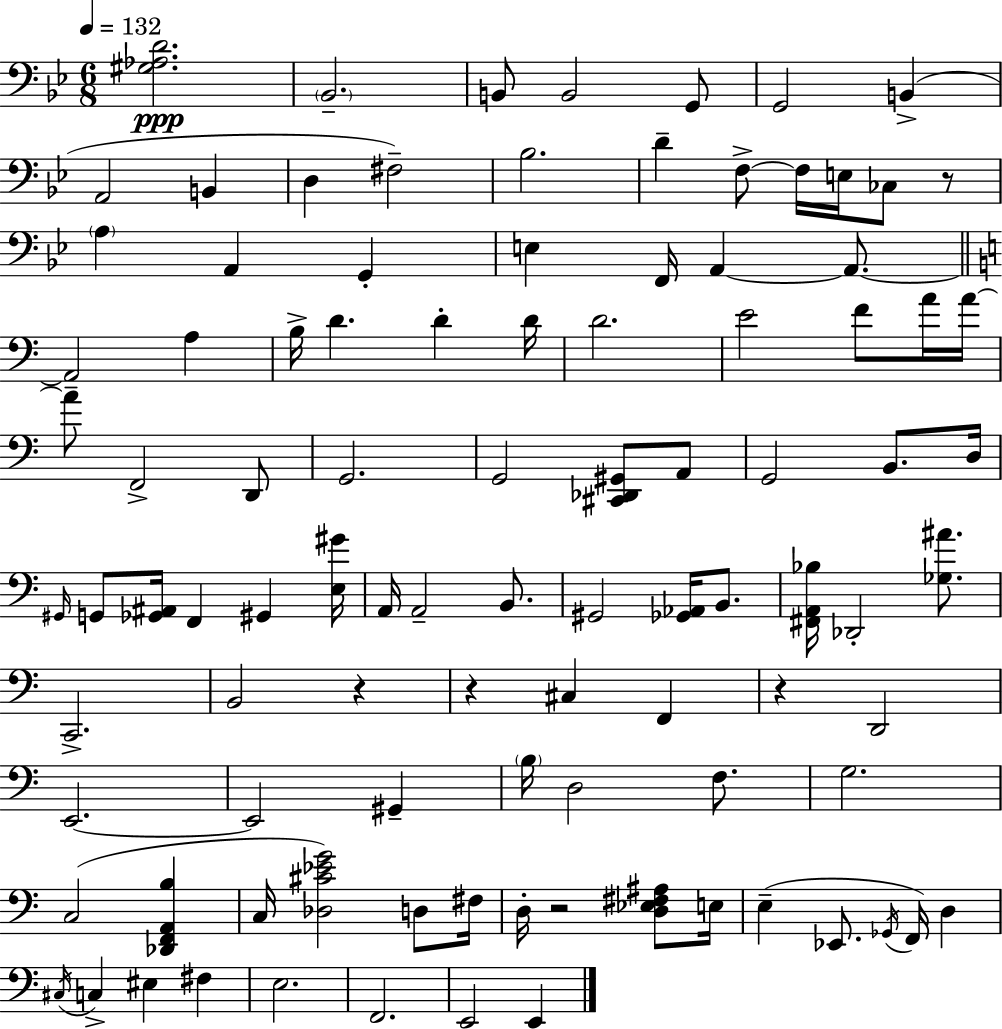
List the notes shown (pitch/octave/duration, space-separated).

[G#3,Ab3,D4]/h. Bb2/h. B2/e B2/h G2/e G2/h B2/q A2/h B2/q D3/q F#3/h Bb3/h. D4/q F3/e F3/s E3/s Cb3/e R/e A3/q A2/q G2/q E3/q F2/s A2/q A2/e. A2/h A3/q B3/s D4/q. D4/q D4/s D4/h. E4/h F4/e A4/s A4/s A4/e F2/h D2/e G2/h. G2/h [C#2,Db2,G#2]/e A2/e G2/h B2/e. D3/s {G#2/s} G2/e [Gb2,A#2]/s F2/q G#2/q [E3,G#4]/s A2/s A2/h B2/e. G#2/h [Gb2,Ab2]/s B2/e. [F#2,A2,Bb3]/s Db2/h [Gb3,A#4]/e. C2/h. B2/h R/q R/q C#3/q F2/q R/q D2/h E2/h. E2/h G#2/q B3/s D3/h F3/e. G3/h. C3/h [Db2,F2,A2,B3]/q C3/s [Db3,C#4,Eb4,G4]/h D3/e F#3/s D3/s R/h [D3,Eb3,F#3,A#3]/e E3/s E3/q Eb2/e. {Gb2/s} F2/s D3/q {C#3/s} C3/q E#3/q F#3/q E3/h. F2/h. E2/h E2/q